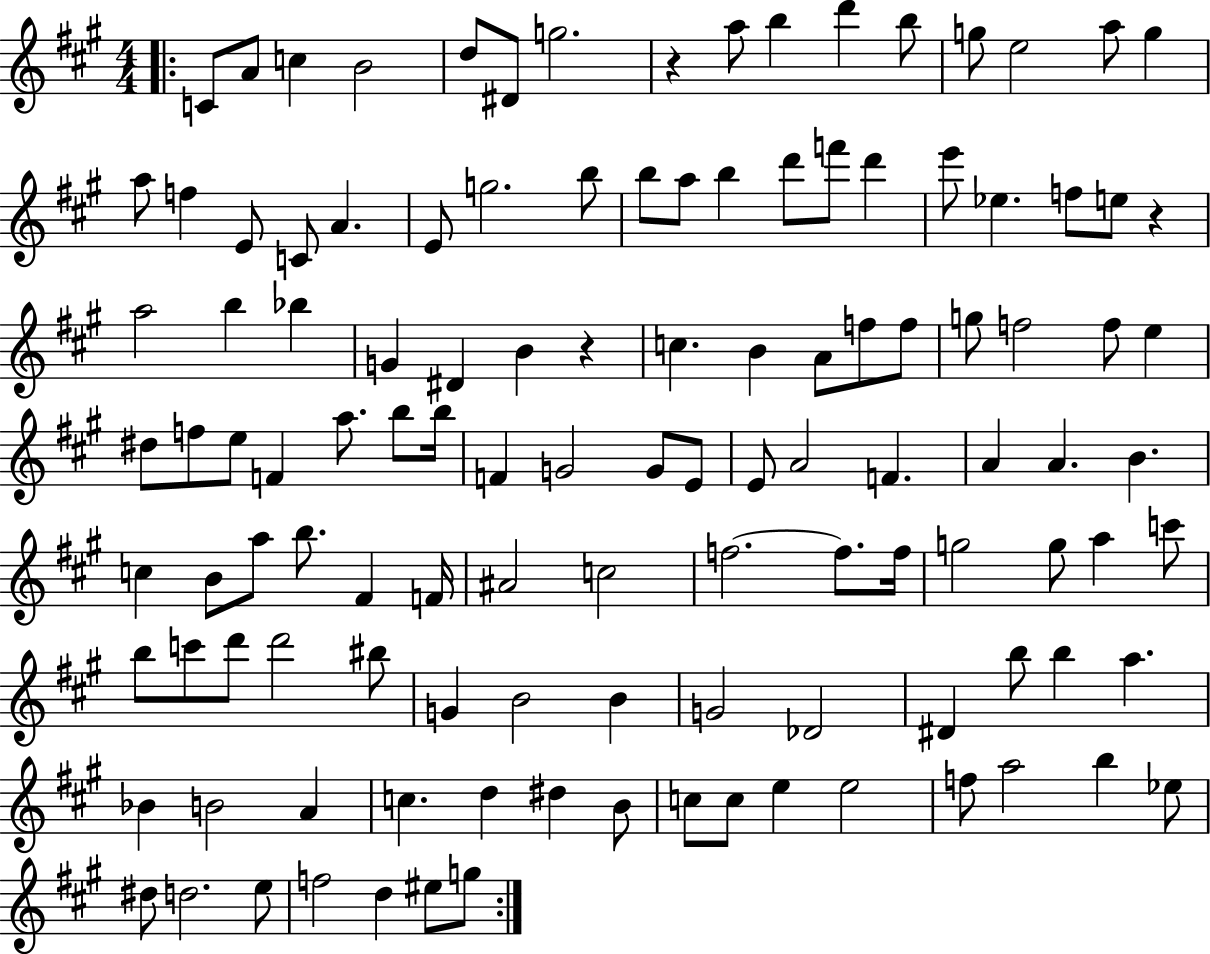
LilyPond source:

{
  \clef treble
  \numericTimeSignature
  \time 4/4
  \key a \major
  \repeat volta 2 { \bar ".|:" c'8 a'8 c''4 b'2 | d''8 dis'8 g''2. | r4 a''8 b''4 d'''4 b''8 | g''8 e''2 a''8 g''4 | \break a''8 f''4 e'8 c'8 a'4. | e'8 g''2. b''8 | b''8 a''8 b''4 d'''8 f'''8 d'''4 | e'''8 ees''4. f''8 e''8 r4 | \break a''2 b''4 bes''4 | g'4 dis'4 b'4 r4 | c''4. b'4 a'8 f''8 f''8 | g''8 f''2 f''8 e''4 | \break dis''8 f''8 e''8 f'4 a''8. b''8 b''16 | f'4 g'2 g'8 e'8 | e'8 a'2 f'4. | a'4 a'4. b'4. | \break c''4 b'8 a''8 b''8. fis'4 f'16 | ais'2 c''2 | f''2.~ f''8. f''16 | g''2 g''8 a''4 c'''8 | \break b''8 c'''8 d'''8 d'''2 bis''8 | g'4 b'2 b'4 | g'2 des'2 | dis'4 b''8 b''4 a''4. | \break bes'4 b'2 a'4 | c''4. d''4 dis''4 b'8 | c''8 c''8 e''4 e''2 | f''8 a''2 b''4 ees''8 | \break dis''8 d''2. e''8 | f''2 d''4 eis''8 g''8 | }
}